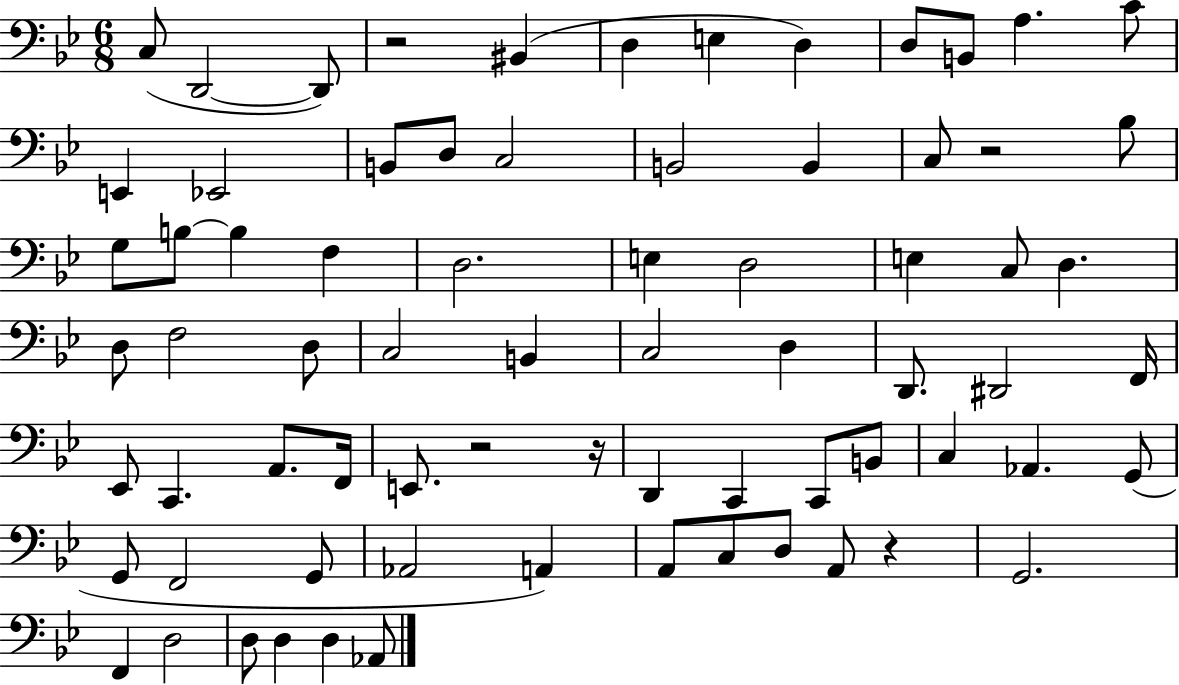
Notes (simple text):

C3/e D2/h D2/e R/h B#2/q D3/q E3/q D3/q D3/e B2/e A3/q. C4/e E2/q Eb2/h B2/e D3/e C3/h B2/h B2/q C3/e R/h Bb3/e G3/e B3/e B3/q F3/q D3/h. E3/q D3/h E3/q C3/e D3/q. D3/e F3/h D3/e C3/h B2/q C3/h D3/q D2/e. D#2/h F2/s Eb2/e C2/q. A2/e. F2/s E2/e. R/h R/s D2/q C2/q C2/e B2/e C3/q Ab2/q. G2/e G2/e F2/h G2/e Ab2/h A2/q A2/e C3/e D3/e A2/e R/q G2/h. F2/q D3/h D3/e D3/q D3/q Ab2/e